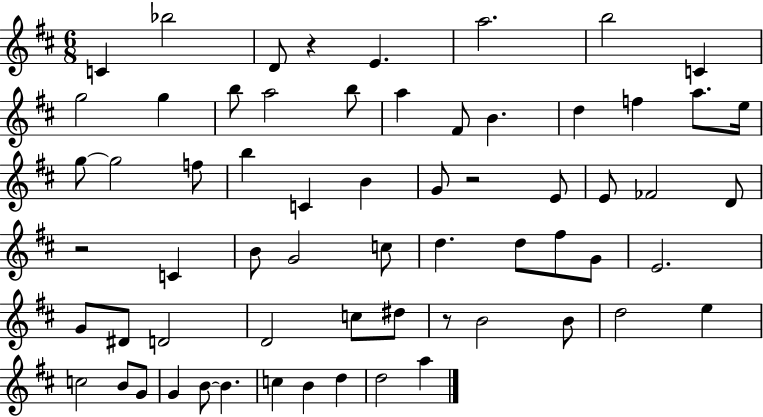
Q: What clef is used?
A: treble